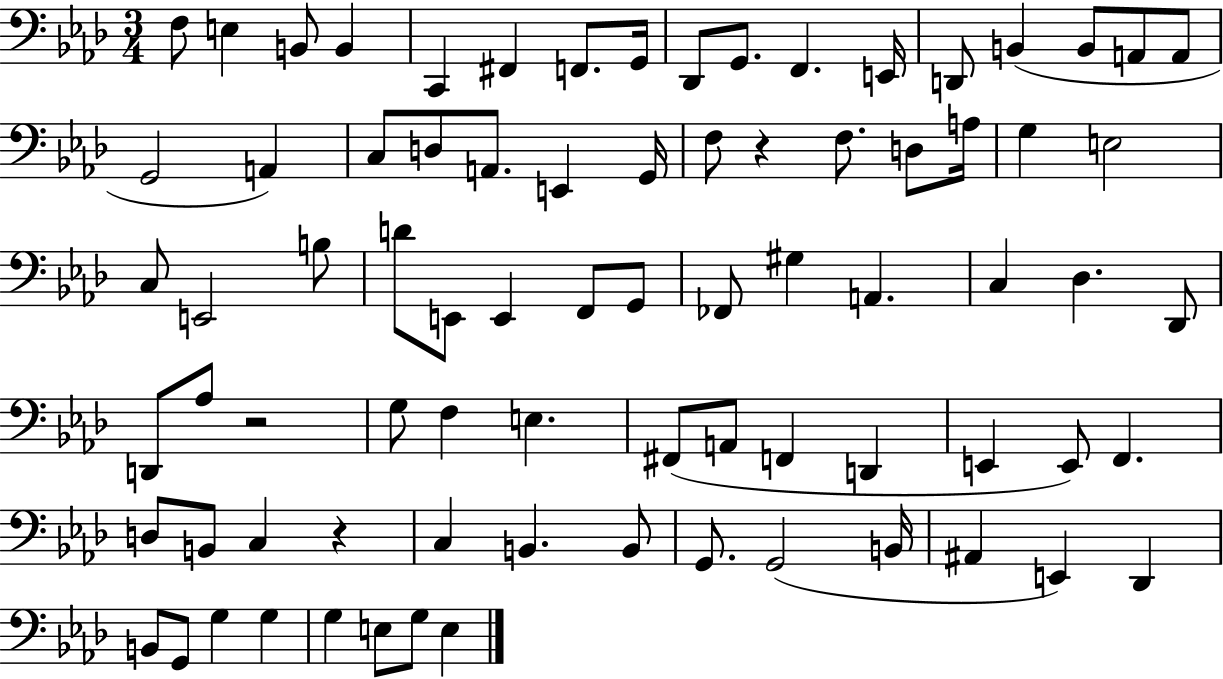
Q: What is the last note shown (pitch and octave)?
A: E3